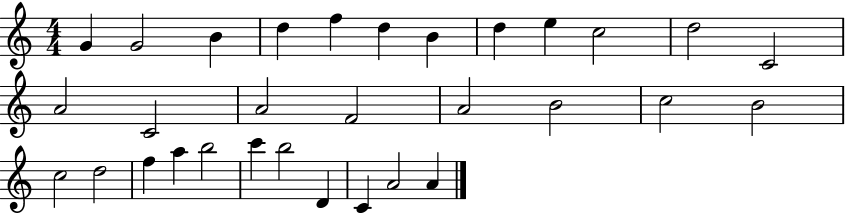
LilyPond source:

{
  \clef treble
  \numericTimeSignature
  \time 4/4
  \key c \major
  g'4 g'2 b'4 | d''4 f''4 d''4 b'4 | d''4 e''4 c''2 | d''2 c'2 | \break a'2 c'2 | a'2 f'2 | a'2 b'2 | c''2 b'2 | \break c''2 d''2 | f''4 a''4 b''2 | c'''4 b''2 d'4 | c'4 a'2 a'4 | \break \bar "|."
}